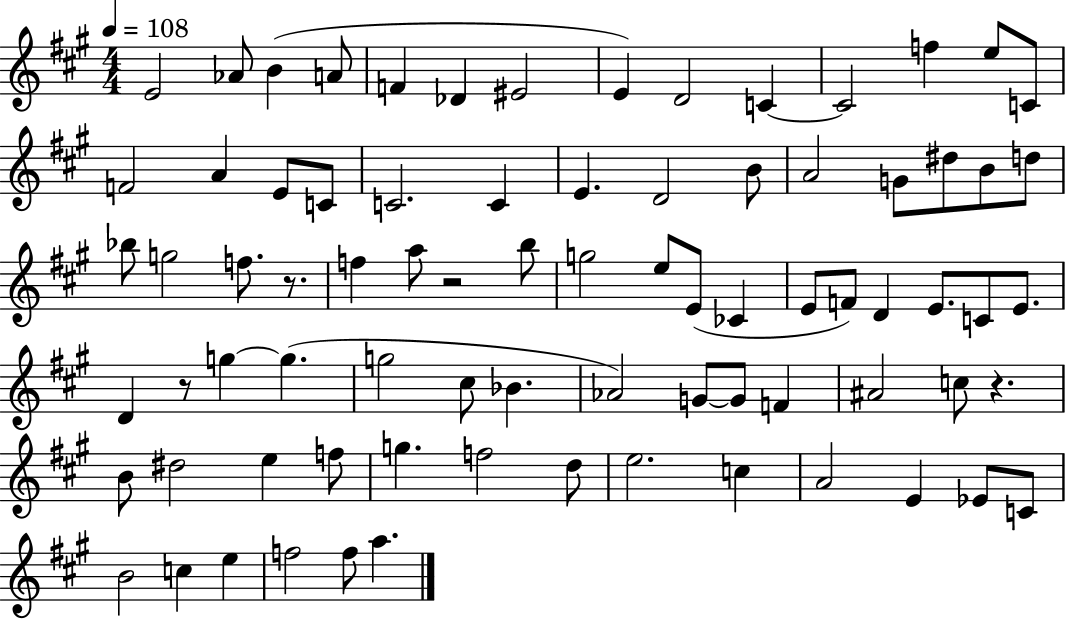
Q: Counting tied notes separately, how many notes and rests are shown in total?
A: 79